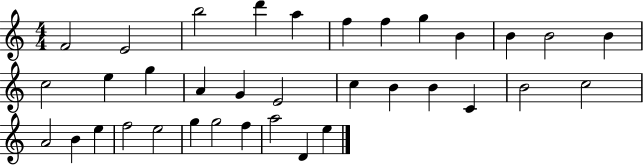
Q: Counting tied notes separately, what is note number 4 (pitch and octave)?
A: D6